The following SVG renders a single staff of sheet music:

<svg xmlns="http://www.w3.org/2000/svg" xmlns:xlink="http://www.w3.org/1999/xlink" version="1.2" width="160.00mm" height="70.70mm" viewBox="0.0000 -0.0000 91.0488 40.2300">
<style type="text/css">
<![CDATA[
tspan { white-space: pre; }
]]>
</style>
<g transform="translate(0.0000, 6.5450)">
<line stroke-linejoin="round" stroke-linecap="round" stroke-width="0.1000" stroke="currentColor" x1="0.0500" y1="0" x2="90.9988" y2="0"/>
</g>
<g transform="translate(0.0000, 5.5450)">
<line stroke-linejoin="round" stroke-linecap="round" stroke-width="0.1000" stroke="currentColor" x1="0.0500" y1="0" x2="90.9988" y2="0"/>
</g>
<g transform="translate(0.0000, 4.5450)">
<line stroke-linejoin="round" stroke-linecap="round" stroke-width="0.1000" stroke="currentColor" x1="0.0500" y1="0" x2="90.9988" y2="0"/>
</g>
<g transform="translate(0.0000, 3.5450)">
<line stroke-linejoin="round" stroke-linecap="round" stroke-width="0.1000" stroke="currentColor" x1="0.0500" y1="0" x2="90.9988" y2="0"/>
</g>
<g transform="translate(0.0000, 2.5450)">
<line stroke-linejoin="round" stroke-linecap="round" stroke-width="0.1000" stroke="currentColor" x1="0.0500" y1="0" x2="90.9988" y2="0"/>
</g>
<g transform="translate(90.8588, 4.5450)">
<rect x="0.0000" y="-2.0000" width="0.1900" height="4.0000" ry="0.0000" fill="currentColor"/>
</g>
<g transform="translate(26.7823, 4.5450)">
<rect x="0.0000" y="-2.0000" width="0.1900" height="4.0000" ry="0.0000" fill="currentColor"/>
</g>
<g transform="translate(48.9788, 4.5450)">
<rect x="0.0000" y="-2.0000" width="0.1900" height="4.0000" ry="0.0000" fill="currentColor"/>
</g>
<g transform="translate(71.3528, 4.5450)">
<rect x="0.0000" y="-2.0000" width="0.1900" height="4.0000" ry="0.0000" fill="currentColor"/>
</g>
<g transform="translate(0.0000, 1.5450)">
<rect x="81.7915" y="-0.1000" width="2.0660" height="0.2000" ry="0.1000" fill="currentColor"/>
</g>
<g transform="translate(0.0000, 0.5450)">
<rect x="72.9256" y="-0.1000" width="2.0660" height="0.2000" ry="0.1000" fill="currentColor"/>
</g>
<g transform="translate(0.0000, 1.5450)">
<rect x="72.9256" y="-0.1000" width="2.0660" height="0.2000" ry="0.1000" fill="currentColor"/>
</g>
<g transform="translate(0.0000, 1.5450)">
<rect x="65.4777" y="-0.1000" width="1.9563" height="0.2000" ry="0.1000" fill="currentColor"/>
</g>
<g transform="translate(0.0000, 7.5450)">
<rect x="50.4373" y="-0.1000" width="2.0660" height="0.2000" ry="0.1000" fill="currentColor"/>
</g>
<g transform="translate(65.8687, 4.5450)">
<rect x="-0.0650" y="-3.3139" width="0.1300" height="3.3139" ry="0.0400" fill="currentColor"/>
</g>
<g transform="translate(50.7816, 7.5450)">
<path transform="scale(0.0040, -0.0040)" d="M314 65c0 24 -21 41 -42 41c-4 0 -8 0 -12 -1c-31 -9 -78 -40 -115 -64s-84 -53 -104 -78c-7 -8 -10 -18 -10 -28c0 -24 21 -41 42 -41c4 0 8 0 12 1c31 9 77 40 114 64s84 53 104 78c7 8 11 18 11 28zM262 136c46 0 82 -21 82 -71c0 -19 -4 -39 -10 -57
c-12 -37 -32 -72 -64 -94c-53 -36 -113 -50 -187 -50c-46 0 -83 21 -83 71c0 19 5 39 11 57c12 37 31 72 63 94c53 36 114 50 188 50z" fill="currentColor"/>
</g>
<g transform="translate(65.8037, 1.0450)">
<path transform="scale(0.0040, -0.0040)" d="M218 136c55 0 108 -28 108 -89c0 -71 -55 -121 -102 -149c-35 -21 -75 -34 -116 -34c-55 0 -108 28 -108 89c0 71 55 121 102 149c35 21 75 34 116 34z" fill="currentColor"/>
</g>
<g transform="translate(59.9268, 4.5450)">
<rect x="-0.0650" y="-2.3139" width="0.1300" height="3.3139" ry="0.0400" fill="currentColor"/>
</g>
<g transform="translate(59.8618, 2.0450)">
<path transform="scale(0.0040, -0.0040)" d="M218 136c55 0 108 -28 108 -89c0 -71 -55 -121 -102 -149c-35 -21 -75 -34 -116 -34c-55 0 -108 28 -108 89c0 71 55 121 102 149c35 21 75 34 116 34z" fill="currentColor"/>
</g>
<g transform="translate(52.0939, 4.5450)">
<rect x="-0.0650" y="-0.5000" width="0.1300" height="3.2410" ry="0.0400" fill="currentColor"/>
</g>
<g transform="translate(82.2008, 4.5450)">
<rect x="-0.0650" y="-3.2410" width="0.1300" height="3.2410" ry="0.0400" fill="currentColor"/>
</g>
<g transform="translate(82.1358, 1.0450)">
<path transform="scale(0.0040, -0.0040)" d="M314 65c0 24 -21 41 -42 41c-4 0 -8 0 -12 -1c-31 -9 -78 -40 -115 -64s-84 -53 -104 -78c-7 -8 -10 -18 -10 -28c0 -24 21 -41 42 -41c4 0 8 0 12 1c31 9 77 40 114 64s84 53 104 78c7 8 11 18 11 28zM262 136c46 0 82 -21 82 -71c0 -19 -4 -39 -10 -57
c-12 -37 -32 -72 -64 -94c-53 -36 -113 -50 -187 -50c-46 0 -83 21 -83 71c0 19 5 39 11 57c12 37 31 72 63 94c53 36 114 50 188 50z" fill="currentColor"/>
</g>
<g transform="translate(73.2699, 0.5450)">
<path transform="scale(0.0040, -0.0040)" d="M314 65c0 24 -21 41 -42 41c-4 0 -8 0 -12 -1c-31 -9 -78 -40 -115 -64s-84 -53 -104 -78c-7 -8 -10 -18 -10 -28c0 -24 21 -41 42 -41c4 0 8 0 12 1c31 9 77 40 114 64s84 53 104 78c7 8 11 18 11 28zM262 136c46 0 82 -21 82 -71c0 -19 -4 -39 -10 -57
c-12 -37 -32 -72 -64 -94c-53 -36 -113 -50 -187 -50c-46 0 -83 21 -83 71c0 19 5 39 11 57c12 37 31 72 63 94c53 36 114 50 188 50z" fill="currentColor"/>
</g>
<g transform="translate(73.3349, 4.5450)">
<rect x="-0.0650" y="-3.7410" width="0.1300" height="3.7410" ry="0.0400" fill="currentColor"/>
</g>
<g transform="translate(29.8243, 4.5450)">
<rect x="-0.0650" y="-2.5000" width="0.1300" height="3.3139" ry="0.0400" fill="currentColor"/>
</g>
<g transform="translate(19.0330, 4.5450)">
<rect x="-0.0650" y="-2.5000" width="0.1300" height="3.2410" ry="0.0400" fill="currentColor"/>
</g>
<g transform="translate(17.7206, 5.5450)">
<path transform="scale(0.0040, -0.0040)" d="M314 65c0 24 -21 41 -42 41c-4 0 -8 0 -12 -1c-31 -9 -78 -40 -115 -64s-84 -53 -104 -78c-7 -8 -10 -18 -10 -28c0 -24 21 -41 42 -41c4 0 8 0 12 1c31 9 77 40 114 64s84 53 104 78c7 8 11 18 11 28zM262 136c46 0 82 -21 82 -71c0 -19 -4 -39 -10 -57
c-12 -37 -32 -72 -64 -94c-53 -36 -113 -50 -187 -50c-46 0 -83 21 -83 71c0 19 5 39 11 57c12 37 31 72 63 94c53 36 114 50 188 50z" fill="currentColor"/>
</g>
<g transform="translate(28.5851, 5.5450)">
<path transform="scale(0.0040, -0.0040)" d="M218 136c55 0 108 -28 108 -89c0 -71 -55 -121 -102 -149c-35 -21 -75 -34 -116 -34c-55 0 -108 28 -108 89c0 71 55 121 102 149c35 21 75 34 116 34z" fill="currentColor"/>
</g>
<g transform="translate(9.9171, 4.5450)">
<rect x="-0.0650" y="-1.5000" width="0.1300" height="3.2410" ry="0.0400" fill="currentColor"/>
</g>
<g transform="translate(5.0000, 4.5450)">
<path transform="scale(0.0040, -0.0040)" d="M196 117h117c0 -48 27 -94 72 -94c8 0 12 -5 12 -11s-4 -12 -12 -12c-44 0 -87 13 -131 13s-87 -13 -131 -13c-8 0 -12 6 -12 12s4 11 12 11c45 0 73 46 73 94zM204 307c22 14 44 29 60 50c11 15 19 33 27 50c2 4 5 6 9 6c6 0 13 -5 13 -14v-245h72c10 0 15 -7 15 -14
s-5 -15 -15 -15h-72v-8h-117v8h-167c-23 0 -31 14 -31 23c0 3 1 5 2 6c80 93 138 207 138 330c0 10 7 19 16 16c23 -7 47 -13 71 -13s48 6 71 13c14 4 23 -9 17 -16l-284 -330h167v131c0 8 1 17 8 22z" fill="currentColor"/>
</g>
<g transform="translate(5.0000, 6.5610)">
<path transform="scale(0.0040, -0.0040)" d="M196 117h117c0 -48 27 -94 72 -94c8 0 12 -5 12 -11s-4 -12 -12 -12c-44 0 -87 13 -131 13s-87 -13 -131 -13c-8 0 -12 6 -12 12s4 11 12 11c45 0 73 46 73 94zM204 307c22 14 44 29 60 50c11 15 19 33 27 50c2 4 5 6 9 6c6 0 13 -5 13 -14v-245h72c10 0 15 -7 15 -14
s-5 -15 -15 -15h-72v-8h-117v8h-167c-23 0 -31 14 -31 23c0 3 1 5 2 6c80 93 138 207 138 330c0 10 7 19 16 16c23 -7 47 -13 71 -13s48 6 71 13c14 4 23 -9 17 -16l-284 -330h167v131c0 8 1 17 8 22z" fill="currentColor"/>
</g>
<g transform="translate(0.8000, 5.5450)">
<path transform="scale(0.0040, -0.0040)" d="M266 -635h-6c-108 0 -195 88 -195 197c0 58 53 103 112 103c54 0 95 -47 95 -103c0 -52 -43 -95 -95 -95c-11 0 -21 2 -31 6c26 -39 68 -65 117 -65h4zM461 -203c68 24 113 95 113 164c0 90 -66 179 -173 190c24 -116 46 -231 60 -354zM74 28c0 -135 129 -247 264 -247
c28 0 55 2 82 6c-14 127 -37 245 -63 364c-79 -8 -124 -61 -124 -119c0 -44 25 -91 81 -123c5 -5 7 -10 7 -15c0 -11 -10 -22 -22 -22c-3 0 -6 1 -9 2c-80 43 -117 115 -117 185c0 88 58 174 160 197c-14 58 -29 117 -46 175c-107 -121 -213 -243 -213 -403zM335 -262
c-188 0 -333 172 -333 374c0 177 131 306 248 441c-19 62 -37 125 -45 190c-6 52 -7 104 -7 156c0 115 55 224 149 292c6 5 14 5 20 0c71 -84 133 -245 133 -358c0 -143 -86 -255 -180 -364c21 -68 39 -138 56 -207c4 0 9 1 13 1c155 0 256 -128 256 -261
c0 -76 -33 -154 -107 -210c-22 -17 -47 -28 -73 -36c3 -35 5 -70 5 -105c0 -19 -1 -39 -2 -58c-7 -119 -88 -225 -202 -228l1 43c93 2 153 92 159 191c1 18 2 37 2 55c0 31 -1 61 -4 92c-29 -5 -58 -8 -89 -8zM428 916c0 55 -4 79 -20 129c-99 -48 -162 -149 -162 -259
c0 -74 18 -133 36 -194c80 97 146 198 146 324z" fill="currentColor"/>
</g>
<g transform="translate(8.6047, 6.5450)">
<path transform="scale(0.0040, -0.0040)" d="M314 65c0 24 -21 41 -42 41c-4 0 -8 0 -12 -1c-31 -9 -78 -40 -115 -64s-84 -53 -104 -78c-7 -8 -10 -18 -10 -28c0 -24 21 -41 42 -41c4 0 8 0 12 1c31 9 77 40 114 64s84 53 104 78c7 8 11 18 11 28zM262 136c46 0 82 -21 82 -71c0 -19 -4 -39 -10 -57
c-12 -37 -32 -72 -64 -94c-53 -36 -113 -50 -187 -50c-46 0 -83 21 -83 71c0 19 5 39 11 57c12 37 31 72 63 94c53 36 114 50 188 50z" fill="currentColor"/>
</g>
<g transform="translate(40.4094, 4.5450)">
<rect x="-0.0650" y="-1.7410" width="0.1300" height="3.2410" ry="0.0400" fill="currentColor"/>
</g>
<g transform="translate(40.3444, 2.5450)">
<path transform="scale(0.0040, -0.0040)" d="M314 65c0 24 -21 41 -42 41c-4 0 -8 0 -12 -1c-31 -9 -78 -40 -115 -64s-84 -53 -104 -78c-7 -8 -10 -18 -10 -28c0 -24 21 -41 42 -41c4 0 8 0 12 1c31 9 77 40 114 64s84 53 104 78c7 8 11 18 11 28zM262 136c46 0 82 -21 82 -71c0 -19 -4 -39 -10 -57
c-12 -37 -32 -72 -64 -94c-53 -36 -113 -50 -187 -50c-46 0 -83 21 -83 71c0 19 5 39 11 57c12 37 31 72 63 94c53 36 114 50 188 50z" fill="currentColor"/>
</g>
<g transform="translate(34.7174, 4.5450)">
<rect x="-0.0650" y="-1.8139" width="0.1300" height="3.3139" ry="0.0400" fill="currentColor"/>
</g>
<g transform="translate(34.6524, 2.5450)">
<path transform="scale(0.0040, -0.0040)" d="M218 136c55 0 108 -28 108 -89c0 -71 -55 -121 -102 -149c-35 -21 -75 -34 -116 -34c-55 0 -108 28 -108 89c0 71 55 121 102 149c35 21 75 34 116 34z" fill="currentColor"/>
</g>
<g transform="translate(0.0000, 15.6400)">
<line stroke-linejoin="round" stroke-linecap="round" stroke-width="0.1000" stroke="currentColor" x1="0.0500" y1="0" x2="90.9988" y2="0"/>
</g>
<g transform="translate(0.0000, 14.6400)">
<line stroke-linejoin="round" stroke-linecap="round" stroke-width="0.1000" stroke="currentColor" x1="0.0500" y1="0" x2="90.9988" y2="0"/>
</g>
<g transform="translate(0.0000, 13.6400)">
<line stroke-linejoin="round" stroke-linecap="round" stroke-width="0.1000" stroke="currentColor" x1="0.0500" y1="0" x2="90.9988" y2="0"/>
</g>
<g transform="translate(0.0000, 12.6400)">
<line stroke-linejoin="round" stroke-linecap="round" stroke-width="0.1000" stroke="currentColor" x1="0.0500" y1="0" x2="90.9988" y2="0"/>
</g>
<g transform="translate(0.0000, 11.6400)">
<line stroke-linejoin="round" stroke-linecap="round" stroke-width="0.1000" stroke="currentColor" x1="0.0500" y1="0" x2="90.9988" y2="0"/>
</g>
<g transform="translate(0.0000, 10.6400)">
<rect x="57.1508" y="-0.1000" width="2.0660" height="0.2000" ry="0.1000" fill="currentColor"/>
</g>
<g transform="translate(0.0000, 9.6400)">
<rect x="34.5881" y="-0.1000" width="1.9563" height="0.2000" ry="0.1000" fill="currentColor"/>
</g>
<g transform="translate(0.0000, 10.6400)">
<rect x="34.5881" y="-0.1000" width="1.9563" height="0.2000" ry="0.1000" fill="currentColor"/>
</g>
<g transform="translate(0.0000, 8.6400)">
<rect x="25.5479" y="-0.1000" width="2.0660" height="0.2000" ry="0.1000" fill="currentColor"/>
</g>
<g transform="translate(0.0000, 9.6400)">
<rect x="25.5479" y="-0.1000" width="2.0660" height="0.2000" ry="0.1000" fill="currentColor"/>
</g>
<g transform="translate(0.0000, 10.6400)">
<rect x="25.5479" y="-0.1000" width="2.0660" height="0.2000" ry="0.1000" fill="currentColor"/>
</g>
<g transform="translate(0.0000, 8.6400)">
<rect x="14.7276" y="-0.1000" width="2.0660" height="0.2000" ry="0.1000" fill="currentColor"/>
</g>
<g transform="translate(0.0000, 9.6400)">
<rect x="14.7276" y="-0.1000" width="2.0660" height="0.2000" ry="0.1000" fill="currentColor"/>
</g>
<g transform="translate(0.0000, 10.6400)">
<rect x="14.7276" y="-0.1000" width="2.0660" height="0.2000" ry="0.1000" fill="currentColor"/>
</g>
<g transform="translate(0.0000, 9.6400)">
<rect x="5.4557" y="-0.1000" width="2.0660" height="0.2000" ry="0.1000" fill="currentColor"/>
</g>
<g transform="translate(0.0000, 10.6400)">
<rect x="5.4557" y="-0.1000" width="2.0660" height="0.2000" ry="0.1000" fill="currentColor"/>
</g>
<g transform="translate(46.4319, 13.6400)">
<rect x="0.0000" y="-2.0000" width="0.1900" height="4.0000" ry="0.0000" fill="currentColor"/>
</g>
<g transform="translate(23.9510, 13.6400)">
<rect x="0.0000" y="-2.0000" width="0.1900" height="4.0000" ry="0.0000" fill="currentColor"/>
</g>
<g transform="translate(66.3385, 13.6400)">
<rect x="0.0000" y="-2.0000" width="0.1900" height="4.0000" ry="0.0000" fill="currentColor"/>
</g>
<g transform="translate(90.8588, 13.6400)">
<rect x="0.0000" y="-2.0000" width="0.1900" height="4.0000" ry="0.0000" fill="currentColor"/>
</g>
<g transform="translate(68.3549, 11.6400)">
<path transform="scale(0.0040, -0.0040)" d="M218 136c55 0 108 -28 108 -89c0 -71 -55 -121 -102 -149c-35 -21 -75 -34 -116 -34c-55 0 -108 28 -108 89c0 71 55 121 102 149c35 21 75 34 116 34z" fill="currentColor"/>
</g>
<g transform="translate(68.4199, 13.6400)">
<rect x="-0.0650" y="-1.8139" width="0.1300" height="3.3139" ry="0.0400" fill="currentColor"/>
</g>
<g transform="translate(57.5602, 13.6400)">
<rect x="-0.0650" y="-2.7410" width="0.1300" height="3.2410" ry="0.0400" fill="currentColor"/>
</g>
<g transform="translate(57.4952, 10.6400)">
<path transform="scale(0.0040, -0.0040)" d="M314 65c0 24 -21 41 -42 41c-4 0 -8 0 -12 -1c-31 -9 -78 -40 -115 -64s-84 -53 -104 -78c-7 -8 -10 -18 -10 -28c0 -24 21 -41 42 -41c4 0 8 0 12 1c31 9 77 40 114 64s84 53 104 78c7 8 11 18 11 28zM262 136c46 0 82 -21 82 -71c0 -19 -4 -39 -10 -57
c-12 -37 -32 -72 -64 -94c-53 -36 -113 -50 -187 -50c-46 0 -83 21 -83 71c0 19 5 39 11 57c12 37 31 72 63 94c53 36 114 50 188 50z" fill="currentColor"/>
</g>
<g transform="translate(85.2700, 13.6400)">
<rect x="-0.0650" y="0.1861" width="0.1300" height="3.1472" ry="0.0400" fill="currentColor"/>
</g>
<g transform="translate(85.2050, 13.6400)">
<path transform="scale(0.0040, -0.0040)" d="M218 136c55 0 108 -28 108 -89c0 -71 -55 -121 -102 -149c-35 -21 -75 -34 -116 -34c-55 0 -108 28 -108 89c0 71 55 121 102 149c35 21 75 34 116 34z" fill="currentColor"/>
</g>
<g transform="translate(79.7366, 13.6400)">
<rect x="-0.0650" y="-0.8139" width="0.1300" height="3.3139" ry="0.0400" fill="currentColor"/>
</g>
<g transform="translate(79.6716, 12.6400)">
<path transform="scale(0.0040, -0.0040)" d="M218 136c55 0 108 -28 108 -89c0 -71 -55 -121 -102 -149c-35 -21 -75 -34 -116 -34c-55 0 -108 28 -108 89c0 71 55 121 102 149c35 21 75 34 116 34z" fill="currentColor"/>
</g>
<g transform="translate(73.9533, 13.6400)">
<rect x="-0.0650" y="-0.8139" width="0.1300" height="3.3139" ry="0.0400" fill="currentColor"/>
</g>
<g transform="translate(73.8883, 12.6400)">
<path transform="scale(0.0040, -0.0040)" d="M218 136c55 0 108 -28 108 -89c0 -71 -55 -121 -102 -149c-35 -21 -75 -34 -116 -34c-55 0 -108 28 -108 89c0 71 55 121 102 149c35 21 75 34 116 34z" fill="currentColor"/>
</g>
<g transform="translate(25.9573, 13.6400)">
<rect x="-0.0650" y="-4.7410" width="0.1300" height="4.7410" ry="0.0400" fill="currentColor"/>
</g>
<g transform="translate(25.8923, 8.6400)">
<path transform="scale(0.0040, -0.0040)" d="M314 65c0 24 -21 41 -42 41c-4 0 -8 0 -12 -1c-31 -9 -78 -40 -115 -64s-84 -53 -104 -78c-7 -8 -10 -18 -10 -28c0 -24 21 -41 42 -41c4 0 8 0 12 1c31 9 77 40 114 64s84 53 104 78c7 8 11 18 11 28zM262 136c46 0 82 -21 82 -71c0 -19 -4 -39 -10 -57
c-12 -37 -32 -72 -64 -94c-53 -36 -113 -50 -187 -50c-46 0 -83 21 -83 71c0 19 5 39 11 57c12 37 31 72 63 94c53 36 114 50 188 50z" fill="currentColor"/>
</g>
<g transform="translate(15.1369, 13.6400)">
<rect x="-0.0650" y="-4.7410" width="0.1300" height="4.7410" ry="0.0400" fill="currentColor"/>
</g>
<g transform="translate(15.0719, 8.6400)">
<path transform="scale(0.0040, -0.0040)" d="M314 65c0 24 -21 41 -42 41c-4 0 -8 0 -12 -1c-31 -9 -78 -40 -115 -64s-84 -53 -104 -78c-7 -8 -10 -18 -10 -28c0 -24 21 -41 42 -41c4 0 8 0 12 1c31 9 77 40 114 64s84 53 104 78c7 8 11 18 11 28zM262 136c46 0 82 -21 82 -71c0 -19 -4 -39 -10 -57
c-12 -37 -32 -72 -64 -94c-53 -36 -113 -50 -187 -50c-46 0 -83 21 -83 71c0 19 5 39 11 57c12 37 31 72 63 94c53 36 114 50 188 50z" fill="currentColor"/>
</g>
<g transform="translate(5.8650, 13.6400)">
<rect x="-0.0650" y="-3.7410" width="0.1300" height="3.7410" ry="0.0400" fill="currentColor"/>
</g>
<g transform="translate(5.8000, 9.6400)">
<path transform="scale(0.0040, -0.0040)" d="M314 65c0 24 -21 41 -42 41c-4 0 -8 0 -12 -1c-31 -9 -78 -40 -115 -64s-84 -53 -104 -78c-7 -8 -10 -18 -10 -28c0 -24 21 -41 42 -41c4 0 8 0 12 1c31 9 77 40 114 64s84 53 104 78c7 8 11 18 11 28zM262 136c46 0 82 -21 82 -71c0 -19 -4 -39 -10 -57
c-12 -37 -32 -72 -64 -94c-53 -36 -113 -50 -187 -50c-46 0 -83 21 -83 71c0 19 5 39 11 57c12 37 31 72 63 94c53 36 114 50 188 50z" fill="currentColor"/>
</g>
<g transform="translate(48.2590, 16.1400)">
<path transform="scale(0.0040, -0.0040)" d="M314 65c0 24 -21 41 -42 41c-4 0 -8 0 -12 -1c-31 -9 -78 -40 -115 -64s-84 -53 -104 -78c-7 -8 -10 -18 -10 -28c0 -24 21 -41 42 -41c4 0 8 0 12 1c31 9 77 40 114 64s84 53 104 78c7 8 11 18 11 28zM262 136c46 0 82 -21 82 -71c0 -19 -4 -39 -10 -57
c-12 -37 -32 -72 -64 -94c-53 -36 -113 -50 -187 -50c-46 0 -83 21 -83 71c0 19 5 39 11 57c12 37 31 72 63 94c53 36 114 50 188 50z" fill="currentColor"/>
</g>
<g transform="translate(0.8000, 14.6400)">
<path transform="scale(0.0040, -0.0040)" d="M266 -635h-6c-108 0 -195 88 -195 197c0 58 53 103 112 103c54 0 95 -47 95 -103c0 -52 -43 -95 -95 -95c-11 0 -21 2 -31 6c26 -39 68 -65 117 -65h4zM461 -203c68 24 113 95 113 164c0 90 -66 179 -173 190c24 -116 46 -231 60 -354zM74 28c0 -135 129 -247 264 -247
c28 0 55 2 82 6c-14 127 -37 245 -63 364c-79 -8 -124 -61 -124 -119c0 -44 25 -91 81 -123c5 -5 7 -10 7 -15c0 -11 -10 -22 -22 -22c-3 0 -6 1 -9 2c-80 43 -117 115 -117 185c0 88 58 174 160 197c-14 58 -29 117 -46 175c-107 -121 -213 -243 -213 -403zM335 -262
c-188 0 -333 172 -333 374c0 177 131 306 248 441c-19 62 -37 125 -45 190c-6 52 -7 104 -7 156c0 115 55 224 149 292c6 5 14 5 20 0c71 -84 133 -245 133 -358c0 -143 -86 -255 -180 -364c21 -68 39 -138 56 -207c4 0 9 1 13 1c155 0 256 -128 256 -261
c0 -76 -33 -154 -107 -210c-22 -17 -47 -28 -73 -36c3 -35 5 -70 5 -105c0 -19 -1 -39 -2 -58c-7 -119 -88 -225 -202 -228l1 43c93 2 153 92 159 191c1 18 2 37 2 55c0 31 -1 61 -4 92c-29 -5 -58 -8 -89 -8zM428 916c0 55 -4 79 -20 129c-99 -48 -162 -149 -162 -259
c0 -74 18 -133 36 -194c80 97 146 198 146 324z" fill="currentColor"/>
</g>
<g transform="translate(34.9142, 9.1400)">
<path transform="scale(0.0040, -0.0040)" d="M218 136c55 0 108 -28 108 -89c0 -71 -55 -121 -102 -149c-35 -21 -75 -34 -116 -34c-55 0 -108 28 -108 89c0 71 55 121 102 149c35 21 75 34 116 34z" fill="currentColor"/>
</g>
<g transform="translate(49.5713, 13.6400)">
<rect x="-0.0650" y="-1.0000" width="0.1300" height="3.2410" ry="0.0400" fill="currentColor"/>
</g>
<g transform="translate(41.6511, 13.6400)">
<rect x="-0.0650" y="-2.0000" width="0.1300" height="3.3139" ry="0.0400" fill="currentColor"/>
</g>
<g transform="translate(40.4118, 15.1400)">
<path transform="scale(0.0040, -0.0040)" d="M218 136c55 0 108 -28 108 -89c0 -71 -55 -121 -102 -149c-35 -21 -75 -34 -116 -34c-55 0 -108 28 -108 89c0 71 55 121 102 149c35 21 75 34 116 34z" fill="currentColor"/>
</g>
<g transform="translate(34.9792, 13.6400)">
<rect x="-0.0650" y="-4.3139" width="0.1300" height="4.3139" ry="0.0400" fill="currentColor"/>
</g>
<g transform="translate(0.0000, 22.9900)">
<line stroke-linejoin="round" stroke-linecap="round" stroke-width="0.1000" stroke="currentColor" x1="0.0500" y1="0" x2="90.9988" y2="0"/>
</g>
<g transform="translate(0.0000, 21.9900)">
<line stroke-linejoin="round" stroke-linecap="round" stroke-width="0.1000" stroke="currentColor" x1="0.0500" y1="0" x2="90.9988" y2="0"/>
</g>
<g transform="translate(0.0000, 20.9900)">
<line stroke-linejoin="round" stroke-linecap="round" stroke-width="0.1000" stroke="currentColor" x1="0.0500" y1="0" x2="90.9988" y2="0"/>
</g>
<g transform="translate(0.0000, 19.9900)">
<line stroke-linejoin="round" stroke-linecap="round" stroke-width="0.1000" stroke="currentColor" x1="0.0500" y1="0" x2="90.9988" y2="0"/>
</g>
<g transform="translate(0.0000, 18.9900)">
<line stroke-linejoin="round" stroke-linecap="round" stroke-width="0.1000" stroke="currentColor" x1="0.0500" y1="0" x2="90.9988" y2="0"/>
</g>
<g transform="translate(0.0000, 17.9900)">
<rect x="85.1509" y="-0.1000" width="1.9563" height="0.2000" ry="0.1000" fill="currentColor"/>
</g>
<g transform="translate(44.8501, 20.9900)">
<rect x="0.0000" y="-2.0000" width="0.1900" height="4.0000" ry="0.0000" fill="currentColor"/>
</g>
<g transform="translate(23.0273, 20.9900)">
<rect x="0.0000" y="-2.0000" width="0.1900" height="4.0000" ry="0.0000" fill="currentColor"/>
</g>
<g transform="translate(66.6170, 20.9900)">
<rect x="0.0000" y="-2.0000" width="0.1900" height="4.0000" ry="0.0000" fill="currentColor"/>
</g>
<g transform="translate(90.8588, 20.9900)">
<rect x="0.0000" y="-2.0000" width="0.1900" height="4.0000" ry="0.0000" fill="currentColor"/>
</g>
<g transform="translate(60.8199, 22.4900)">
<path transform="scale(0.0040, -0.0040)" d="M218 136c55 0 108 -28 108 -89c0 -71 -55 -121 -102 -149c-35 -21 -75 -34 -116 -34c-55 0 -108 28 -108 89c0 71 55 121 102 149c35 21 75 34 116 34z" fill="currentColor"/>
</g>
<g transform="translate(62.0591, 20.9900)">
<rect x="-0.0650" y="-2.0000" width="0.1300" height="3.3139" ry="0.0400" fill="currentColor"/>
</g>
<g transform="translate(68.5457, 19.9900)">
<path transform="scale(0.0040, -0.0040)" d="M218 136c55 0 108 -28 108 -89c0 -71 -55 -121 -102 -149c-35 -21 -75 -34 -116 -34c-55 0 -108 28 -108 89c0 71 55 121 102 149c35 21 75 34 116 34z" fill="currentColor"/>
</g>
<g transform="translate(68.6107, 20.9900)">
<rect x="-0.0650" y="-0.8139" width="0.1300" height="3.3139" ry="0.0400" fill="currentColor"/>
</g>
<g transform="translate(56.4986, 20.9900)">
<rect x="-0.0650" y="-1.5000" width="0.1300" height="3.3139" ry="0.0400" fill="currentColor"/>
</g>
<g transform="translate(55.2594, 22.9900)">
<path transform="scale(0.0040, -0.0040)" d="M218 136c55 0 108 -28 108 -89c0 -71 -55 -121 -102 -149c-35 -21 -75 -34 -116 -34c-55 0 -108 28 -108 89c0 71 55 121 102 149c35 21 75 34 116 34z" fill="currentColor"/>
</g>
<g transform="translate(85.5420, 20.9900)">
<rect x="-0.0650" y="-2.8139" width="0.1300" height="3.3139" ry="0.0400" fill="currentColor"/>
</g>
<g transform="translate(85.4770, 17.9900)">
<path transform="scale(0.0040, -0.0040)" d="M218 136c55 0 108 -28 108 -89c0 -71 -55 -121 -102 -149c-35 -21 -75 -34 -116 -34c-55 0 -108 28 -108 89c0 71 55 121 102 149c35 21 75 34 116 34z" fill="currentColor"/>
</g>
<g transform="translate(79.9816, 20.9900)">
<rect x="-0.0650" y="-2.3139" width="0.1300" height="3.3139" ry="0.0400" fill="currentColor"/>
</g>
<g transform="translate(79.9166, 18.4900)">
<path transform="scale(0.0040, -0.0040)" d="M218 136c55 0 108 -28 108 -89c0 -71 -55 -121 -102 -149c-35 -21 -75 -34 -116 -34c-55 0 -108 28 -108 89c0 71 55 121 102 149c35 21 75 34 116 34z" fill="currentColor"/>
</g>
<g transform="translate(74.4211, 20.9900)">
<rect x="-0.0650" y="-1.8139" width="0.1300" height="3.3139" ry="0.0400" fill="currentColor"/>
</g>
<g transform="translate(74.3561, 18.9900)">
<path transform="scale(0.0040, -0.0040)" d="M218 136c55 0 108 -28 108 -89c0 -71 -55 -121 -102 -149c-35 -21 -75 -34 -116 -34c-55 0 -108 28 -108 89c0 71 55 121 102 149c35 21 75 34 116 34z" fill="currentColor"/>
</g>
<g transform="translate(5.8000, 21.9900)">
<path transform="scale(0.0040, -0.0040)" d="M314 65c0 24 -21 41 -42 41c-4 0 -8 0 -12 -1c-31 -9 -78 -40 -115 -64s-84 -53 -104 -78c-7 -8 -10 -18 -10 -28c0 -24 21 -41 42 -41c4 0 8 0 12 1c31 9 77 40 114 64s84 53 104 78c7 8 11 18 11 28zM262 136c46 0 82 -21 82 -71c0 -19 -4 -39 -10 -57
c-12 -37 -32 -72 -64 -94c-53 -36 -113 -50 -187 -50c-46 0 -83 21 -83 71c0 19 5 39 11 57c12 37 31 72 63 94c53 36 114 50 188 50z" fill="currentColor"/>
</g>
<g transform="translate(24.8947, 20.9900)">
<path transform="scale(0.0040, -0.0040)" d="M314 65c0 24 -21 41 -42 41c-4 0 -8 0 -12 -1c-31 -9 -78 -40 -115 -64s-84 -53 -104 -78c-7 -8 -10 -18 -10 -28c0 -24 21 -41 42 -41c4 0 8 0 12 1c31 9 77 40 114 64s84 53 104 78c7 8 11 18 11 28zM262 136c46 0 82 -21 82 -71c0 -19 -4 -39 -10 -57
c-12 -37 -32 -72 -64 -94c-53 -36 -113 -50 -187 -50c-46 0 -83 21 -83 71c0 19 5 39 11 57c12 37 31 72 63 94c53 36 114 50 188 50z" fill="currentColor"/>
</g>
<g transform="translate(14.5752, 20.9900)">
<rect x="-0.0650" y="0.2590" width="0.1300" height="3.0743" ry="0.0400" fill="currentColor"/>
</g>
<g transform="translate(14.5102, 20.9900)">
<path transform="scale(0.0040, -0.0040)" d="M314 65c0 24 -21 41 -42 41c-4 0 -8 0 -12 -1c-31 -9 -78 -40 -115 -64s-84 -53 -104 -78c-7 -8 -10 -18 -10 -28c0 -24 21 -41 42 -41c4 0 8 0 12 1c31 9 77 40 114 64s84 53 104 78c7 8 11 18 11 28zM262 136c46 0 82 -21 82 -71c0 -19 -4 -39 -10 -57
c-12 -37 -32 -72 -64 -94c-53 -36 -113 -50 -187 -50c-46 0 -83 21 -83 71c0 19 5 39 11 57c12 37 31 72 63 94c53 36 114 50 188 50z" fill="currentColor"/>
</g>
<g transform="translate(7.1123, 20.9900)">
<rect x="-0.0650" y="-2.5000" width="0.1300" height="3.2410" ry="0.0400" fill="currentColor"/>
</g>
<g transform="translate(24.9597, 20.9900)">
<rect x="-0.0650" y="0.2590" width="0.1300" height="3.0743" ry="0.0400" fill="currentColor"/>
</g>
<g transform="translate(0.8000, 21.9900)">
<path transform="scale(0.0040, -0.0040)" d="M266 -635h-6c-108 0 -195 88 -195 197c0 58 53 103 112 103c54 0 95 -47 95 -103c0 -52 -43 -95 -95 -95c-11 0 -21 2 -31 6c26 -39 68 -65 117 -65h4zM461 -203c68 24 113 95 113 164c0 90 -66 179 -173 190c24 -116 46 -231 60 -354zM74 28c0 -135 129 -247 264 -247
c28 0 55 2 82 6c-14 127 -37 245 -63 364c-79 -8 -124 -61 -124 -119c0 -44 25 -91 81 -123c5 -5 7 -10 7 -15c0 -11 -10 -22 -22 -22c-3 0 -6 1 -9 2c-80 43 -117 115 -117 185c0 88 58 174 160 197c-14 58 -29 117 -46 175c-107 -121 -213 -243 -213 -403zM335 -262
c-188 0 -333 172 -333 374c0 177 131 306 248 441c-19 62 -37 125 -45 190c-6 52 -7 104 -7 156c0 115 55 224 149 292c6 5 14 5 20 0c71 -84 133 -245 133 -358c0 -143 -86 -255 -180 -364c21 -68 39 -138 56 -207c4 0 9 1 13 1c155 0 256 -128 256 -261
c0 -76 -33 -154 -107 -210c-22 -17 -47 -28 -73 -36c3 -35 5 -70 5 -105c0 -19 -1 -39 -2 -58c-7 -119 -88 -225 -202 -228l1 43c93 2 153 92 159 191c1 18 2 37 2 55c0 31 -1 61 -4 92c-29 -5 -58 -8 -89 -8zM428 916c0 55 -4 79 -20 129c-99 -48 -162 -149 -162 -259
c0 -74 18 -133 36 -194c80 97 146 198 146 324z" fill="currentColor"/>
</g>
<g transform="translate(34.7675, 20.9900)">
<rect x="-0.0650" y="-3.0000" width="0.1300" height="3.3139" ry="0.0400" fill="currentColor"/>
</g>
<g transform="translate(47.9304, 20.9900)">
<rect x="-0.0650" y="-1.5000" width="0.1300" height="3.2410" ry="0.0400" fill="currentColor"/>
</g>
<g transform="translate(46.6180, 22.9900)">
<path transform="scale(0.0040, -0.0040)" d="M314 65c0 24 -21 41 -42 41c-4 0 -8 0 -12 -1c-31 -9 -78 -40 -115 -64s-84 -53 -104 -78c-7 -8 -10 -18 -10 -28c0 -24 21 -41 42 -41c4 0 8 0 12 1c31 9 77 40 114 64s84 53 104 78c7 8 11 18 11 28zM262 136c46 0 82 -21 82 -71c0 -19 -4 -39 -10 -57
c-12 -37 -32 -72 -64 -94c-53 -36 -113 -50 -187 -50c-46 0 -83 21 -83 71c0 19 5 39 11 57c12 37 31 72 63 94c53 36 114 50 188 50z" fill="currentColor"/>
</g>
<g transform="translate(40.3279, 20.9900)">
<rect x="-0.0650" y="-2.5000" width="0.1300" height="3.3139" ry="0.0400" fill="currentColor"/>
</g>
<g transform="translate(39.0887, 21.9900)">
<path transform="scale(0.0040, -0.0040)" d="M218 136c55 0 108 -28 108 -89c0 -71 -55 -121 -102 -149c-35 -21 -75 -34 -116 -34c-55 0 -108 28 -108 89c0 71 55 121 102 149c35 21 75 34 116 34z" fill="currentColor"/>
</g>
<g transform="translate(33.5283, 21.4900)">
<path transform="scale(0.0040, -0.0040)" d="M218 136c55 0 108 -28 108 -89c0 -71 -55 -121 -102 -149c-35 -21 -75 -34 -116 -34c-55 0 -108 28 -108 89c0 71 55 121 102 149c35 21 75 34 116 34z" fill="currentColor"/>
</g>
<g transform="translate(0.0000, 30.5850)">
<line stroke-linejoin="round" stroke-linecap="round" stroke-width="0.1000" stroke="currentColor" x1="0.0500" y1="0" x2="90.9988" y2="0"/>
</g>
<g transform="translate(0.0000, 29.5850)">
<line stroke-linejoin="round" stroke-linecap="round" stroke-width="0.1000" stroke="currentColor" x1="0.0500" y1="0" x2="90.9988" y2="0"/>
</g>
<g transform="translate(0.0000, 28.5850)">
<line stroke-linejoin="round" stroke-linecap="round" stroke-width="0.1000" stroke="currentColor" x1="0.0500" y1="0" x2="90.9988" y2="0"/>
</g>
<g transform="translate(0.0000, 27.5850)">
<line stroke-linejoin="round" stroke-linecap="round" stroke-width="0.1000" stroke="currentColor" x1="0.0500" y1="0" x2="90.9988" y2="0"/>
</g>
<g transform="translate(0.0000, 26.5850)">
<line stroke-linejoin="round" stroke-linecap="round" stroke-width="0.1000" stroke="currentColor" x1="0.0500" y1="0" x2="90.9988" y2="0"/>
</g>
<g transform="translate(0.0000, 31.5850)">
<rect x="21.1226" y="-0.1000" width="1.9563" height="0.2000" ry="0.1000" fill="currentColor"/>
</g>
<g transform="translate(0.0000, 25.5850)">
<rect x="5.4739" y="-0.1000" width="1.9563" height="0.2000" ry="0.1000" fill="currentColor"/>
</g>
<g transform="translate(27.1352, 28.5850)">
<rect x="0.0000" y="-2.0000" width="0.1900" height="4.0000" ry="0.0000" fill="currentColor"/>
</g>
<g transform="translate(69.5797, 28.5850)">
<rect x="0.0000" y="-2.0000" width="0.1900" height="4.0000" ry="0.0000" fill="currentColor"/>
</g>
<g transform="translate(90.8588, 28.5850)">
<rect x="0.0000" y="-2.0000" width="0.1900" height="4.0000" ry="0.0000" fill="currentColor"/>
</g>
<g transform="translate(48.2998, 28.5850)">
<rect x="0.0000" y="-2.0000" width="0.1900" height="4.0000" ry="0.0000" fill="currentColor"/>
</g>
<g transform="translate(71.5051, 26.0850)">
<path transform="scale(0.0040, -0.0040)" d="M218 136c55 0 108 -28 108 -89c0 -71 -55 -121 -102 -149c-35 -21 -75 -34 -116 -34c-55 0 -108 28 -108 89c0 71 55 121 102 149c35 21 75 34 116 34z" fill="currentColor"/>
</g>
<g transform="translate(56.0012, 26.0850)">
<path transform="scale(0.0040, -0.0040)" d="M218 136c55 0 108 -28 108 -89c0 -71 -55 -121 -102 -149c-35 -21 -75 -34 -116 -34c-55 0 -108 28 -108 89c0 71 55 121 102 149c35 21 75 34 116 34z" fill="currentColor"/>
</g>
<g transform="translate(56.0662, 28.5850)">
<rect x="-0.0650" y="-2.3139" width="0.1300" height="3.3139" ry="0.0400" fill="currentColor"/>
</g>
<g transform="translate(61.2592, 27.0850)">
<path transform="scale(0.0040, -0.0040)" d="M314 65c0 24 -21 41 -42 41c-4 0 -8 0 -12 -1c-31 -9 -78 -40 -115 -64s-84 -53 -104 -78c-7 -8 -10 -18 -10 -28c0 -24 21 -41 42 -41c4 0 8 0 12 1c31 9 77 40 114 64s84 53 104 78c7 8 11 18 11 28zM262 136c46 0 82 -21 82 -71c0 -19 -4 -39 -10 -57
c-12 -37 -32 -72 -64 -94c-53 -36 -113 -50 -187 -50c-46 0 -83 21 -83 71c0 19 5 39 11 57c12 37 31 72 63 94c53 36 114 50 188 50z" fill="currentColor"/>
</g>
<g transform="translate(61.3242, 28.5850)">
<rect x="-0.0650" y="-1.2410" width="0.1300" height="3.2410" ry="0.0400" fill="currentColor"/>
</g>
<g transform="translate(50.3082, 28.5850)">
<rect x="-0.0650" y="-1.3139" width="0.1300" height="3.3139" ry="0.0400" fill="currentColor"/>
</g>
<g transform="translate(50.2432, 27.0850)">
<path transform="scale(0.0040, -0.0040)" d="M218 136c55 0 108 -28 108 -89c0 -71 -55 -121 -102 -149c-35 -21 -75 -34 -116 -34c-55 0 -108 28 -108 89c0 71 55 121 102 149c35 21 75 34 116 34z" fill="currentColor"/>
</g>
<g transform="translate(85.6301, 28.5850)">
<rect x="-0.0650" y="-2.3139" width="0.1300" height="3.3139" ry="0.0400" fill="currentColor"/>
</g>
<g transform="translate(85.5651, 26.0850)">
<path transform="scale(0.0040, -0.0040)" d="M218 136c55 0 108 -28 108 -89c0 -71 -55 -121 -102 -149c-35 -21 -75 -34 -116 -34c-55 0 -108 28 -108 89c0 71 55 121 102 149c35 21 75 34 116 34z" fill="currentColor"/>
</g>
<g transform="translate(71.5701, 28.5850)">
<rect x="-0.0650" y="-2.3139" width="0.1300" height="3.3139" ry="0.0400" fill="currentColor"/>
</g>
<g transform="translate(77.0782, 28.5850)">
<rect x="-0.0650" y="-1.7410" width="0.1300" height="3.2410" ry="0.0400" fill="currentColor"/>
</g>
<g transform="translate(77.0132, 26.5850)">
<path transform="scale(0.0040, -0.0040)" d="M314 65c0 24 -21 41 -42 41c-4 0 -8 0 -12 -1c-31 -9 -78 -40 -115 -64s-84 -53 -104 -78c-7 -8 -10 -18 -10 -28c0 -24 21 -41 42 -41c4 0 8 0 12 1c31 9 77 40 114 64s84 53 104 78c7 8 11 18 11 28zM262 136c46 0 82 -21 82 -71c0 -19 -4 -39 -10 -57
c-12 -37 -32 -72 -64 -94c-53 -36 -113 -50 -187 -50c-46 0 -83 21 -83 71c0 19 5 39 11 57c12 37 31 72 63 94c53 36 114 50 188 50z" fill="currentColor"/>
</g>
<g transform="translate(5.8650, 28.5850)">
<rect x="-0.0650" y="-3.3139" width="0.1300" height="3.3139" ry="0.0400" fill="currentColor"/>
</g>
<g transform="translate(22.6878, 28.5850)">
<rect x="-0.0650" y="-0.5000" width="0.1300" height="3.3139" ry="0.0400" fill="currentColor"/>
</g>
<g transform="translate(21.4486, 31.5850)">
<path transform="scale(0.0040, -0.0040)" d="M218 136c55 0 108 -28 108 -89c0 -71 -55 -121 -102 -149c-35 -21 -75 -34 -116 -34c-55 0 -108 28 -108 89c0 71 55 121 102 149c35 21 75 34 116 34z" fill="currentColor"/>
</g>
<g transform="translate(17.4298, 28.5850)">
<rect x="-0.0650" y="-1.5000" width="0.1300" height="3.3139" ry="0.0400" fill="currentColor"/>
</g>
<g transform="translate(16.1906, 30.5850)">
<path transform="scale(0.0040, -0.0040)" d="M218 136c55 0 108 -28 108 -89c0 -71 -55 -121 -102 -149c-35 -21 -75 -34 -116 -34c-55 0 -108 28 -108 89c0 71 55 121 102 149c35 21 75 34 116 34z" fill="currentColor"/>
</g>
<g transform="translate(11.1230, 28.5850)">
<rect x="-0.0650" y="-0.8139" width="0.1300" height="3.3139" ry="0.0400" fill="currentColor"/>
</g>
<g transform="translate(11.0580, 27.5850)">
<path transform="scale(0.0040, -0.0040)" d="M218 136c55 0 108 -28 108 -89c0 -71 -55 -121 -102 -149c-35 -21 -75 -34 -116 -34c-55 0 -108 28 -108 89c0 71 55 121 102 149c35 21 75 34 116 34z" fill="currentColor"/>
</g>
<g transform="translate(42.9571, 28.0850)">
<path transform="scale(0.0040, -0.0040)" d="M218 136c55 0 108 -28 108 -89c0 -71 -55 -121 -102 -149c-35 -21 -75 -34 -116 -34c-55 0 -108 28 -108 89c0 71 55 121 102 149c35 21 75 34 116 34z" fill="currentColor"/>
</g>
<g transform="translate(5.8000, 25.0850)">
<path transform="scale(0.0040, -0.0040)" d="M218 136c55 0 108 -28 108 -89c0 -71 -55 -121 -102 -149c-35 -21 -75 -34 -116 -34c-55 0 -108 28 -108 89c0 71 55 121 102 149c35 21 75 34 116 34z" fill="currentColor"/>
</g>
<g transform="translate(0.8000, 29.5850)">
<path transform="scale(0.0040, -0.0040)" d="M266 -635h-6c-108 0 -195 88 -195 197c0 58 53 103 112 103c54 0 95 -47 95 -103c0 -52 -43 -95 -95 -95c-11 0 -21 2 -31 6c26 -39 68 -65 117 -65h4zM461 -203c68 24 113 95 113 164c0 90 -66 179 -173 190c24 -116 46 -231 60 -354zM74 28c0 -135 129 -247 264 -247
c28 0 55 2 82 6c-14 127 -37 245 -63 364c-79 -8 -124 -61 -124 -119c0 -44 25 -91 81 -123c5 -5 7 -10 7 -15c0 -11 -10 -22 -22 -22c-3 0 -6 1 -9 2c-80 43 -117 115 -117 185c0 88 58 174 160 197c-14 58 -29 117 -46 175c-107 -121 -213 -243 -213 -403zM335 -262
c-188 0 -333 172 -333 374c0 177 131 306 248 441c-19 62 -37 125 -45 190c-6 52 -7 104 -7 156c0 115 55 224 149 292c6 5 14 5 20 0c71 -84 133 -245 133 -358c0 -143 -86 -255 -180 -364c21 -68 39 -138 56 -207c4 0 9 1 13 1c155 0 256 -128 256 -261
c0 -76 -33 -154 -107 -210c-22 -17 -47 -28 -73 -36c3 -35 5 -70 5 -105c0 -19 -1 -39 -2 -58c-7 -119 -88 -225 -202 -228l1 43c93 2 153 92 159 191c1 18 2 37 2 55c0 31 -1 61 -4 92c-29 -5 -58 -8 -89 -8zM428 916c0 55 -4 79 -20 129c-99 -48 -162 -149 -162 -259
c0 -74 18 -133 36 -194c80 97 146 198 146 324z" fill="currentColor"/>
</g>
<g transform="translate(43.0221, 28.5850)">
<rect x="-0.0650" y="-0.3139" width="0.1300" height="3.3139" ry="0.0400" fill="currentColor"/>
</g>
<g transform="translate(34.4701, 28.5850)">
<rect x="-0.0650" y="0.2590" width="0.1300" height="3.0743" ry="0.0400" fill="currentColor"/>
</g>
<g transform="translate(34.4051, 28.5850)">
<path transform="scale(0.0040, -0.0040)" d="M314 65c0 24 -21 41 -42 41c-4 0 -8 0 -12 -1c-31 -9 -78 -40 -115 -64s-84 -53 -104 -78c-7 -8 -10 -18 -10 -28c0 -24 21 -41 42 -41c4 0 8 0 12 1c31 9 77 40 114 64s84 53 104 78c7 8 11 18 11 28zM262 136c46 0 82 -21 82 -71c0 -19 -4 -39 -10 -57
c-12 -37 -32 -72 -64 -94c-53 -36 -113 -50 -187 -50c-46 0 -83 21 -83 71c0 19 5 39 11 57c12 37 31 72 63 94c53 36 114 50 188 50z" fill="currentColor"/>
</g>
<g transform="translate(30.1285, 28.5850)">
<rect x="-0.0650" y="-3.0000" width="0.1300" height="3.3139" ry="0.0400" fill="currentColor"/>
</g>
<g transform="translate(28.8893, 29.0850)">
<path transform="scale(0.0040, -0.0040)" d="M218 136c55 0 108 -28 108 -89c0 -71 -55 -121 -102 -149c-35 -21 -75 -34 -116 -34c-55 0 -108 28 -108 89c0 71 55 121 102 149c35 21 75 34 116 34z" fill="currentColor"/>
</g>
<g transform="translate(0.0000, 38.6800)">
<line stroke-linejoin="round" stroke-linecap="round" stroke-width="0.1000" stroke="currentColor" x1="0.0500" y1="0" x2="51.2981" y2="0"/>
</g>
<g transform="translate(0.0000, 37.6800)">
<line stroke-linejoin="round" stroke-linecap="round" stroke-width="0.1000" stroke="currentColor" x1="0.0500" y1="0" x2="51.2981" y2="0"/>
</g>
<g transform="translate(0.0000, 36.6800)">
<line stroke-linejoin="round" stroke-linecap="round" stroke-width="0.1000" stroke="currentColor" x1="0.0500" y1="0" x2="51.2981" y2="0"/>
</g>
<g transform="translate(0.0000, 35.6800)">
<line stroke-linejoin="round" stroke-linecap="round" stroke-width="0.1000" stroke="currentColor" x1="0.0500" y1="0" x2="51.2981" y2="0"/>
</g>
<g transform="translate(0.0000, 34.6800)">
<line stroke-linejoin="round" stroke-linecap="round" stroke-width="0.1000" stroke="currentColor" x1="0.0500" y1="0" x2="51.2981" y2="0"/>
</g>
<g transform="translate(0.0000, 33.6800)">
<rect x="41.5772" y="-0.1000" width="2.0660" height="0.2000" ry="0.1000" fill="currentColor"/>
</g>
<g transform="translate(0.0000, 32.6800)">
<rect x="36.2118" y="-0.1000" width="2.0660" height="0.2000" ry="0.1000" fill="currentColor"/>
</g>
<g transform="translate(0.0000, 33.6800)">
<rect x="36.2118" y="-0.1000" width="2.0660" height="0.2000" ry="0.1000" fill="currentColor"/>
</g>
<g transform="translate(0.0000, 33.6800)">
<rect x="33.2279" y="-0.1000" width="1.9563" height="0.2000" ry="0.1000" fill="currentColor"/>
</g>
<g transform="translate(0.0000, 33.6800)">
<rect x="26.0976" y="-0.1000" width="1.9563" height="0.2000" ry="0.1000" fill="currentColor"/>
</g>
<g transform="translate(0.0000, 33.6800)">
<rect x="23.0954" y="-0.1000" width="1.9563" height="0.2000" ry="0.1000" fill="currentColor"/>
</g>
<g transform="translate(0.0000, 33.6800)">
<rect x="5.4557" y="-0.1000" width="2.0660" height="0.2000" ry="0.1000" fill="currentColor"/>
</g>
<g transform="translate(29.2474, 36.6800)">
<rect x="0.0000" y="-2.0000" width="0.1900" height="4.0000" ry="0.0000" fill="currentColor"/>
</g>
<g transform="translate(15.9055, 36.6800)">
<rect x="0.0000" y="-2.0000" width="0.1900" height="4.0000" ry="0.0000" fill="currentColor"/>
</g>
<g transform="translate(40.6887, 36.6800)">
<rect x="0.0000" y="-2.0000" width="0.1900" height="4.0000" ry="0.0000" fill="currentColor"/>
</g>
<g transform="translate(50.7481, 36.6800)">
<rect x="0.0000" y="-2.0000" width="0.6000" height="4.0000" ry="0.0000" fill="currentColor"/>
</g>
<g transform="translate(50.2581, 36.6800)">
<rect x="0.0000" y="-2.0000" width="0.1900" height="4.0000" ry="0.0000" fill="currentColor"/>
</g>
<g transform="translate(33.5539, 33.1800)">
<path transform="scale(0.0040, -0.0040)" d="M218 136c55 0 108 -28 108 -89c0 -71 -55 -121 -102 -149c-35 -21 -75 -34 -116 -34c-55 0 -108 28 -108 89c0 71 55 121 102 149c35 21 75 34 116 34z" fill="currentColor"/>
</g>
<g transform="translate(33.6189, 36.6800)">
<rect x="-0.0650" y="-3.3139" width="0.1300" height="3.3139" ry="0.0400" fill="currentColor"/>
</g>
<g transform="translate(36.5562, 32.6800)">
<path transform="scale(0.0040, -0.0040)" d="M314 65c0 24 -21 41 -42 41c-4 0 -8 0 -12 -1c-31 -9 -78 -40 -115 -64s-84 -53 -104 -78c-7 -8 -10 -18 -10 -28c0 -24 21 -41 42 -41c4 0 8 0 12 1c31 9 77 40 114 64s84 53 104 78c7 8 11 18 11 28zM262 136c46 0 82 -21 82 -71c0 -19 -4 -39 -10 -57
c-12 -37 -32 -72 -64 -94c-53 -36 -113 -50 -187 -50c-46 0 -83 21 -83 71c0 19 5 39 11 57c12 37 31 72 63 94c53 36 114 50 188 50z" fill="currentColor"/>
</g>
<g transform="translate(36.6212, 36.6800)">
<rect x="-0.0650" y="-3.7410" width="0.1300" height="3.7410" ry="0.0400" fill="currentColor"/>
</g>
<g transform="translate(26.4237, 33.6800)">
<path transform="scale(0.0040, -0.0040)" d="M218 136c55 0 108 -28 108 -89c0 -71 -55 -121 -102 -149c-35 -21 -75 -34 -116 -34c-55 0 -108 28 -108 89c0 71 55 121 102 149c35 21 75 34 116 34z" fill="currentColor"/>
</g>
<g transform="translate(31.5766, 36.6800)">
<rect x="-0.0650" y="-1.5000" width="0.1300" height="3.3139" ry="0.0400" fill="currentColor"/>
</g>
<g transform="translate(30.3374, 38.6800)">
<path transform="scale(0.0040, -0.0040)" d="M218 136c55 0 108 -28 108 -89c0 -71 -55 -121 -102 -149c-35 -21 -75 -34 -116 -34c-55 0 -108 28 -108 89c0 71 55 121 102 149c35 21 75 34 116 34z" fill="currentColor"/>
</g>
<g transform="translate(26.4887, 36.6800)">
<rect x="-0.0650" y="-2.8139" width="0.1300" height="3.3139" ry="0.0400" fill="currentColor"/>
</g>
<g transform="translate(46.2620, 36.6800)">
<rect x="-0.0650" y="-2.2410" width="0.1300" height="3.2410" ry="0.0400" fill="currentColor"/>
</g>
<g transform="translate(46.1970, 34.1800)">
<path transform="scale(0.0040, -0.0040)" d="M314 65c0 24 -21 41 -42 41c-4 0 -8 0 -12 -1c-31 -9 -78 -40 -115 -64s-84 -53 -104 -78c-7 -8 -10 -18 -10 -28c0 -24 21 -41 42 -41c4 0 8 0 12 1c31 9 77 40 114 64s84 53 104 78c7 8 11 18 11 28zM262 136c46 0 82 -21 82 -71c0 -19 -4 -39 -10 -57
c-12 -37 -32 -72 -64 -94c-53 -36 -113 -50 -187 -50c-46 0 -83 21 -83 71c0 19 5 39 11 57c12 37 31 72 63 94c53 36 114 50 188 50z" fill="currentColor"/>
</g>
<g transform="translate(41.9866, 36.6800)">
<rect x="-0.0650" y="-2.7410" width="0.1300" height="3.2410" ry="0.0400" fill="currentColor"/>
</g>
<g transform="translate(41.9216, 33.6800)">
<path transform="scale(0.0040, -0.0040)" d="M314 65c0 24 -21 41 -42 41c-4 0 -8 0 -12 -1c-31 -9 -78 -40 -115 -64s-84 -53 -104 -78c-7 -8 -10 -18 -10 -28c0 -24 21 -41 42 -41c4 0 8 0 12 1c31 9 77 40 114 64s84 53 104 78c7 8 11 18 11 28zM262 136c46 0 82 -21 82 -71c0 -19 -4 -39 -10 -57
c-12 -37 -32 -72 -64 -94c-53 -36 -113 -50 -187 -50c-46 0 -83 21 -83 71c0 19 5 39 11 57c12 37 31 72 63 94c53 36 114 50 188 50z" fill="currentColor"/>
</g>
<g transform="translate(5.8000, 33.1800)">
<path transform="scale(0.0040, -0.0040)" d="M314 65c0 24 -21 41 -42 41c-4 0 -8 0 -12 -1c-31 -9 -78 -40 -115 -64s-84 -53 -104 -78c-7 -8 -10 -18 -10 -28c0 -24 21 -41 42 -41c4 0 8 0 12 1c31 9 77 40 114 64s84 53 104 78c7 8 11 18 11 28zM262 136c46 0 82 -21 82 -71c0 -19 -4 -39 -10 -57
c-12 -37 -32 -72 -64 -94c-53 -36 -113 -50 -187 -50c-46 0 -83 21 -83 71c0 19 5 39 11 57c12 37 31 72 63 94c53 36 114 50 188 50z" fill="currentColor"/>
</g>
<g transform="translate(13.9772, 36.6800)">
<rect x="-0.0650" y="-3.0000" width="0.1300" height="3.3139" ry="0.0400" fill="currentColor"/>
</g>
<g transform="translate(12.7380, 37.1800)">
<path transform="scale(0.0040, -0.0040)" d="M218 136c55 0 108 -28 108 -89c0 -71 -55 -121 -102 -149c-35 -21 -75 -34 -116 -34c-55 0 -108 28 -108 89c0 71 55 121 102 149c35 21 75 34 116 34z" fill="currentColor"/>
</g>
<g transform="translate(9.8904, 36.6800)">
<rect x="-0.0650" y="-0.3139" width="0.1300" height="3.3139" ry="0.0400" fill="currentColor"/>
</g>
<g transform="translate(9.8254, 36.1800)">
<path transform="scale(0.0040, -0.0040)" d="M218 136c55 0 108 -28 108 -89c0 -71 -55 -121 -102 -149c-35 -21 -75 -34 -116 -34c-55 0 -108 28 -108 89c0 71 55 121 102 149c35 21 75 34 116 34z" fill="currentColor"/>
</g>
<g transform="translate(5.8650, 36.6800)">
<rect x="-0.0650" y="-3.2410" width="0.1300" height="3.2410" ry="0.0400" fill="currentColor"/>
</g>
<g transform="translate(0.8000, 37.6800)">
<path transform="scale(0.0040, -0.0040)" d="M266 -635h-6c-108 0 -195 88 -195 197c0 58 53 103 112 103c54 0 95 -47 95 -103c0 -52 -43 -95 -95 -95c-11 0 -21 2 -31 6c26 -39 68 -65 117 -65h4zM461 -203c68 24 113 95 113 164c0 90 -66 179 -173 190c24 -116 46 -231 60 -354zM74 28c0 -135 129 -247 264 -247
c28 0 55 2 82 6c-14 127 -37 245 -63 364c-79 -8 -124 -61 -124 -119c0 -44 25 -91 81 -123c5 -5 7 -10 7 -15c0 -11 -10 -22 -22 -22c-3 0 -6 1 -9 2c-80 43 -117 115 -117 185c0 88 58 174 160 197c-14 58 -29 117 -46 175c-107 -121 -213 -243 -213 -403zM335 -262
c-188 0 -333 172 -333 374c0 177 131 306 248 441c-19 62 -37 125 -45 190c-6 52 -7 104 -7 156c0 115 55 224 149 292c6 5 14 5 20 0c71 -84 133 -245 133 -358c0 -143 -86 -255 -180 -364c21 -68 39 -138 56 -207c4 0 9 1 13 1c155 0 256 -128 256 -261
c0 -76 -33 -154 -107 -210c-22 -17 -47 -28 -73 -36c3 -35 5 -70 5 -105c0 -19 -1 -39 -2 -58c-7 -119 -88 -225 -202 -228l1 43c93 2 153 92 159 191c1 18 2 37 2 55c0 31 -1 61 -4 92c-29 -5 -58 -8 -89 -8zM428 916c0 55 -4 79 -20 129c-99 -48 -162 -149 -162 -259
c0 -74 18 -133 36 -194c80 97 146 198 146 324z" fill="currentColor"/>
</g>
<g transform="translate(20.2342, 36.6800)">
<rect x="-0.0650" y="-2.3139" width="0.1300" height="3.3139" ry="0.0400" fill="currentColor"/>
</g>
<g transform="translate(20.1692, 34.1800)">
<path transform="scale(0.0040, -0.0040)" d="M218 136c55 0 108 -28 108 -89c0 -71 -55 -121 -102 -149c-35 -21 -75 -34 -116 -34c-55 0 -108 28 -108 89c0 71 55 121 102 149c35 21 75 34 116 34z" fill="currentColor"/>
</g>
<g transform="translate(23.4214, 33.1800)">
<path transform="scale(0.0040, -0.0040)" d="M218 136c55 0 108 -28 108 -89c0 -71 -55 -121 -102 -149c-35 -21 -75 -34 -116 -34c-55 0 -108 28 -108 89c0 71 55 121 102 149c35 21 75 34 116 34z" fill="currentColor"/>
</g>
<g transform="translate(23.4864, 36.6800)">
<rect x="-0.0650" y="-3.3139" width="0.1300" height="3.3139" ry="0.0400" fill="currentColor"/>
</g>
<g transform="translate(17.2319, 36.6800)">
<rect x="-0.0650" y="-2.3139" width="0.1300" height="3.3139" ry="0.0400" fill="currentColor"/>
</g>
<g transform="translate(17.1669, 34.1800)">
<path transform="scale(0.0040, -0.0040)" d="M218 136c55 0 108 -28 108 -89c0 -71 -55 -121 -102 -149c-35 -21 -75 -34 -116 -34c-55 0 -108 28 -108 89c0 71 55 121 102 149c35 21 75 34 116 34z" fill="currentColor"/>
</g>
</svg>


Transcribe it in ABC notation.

X:1
T:
M:4/4
L:1/8
K:C
E4 G4 | G2 f2 f4 | C4 g2 b2 | c'4 b4 |
c'4 e'4 | e'4 d'2 F2 | D4 a4 | f2 d2 d2 B2 |
G4 B4 | B4 A2 G2 | E4 E2 F2 | d2 f2 g2 a2 |
b2 d2 E2 C2 | A2 B4 c2 | e2 g2 e4 | g2 f4 g2 |
b4 c2 A2 | g2 g2 b2 a2 | E2 b2 c'4 | a4 g4 |]